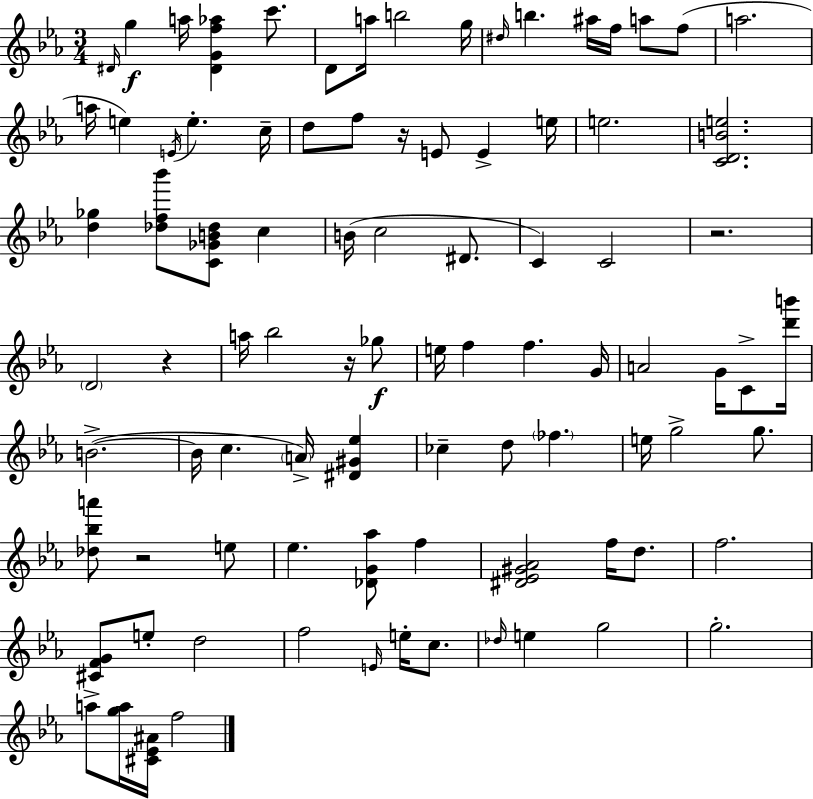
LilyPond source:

{
  \clef treble
  \numericTimeSignature
  \time 3/4
  \key ees \major
  \grace { dis'16 }\f g''4 a''16 <dis' g' f'' aes''>4 c'''8. | d'8 a''16 b''2 g''16 | \grace { dis''16 } b''4. ais''16 f''16 a''8 f''8( | a''2. | \break a''16 e''4) \acciaccatura { e'16 } e''4.-. c''16-- | d''8 f''8 r16 e'8 e'4-> e''16 | e''2. | <c' d' b' e''>2. | \break <d'' ges''>4 <des'' f'' bes'''>8 <c' ges' b' des''>8 c''4 | b'16( c''2 dis'8. | c'4) c'2 | r2. | \break \parenthesize d'2 r4 | a''16 bes''2 r16 ges''8\f | e''16 f''4 f''4. g'16 | a'2 g'16 c'8-> <d''' b'''>16 | \break b'2.->~( | b'16 c''4. \parenthesize a'16->) <dis' gis' ees''>4 | ces''4-- d''8 \parenthesize fes''4. | e''16 g''2-> g''8. | \break <des'' bes'' a'''>8 r2 e''8 | ees''4. <des' g' aes''>8 f''4 | <dis' ees' gis' aes'>2 f''16 d''8. | f''2. | \break <cis' f' g'>8 e''8-. d''2 | f''2 \grace { e'16 } e''16-. c''8. | \grace { des''16 } e''4 g''2 | g''2.-. | \break a''8-> <g'' a''>16 <cis' ees' ais'>16 f''2 | \bar "|."
}